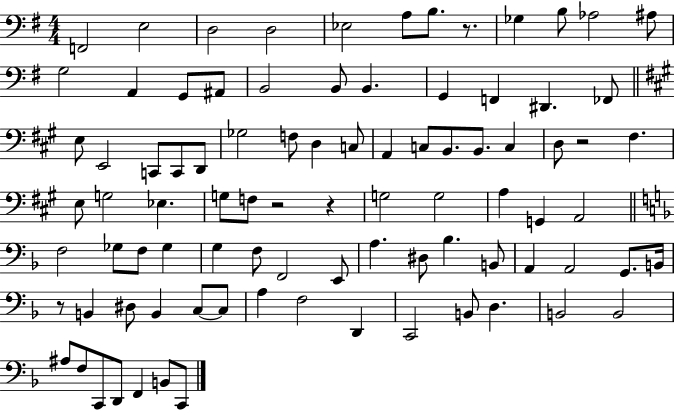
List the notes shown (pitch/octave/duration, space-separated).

F2/h E3/h D3/h D3/h Eb3/h A3/e B3/e. R/e. Gb3/q B3/e Ab3/h A#3/e G3/h A2/q G2/e A#2/e B2/h B2/e B2/q. G2/q F2/q D#2/q. Fb2/e E3/e E2/h C2/e C2/e D2/e Gb3/h F3/e D3/q C3/e A2/q C3/e B2/e. B2/e. C3/q D3/e R/h F#3/q. E3/e G3/h Eb3/q. G3/e F3/e R/h R/q G3/h G3/h A3/q G2/q A2/h F3/h Gb3/e F3/e Gb3/q G3/q F3/e F2/h E2/e A3/q. D#3/e Bb3/q. B2/e A2/q A2/h G2/e. B2/s R/e B2/q D#3/e B2/q C3/e C3/e A3/q F3/h D2/q C2/h B2/e D3/q. B2/h B2/h A#3/e F3/e C2/e D2/e F2/q B2/e C2/e